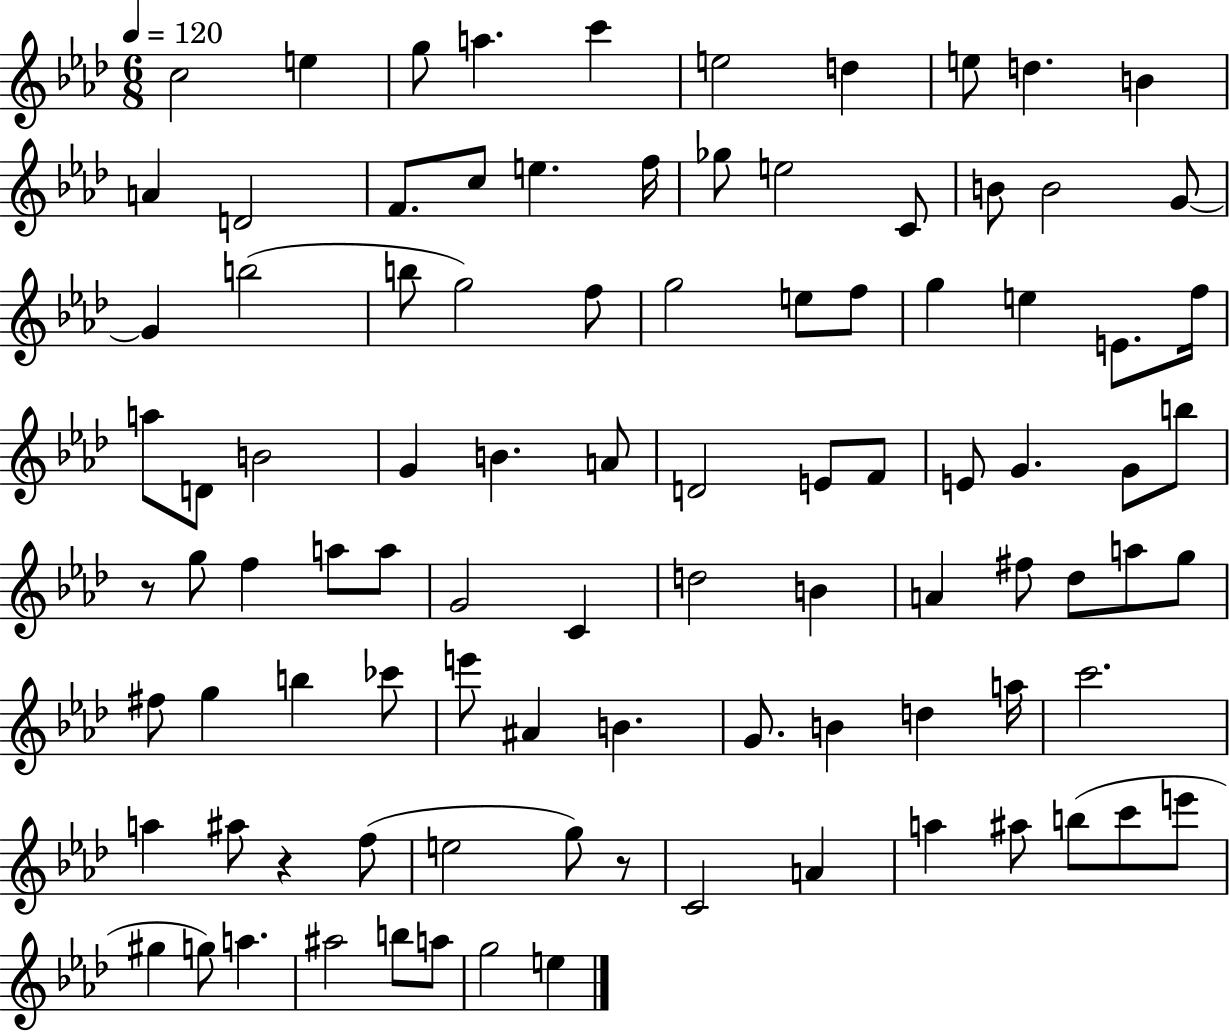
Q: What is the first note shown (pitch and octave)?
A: C5